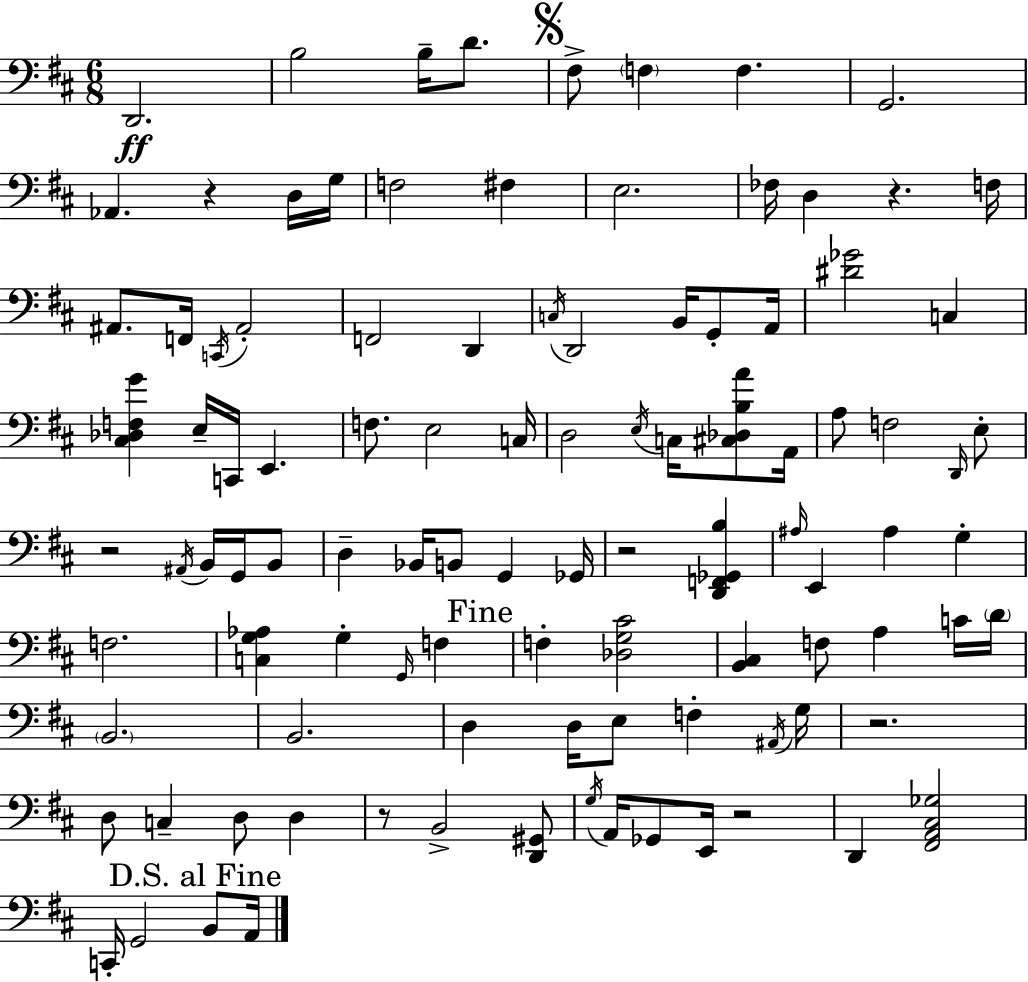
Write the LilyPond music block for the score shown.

{
  \clef bass
  \numericTimeSignature
  \time 6/8
  \key d \major
  d,2.\ff | b2 b16-- d'8. | \mark \markup { \musicglyph "scripts.segno" } fis8-> \parenthesize f4 f4. | g,2. | \break aes,4. r4 d16 g16 | f2 fis4 | e2. | fes16 d4 r4. f16 | \break ais,8. f,16 \acciaccatura { c,16 } ais,2-. | f,2 d,4 | \acciaccatura { c16 } d,2 b,16 g,8-. a,16 | <dis' ges'>2 c4 | \break <cis des f g'>4 e16-- c,16 e,4. | f8. e2 c16 | d2 \acciaccatura { e16 } c16 <cis des b a'>8 a,16 | a8 f2 \grace { d,16 } e8-. | \break r2 \acciaccatura { ais,16 } b,16 g,16 b,8 | d4-- bes,16 b,8 g,4 ges,16 | r2 <d, f, ges, b>4 | \grace { ais16 } e,4 ais4 g4-. | \break f2. | <c g aes>4 g4-. \grace { g,16 } f4 | \once \override Score.RehearsalMark.break-visibility = #begin-of-line-invisible \once \override Score.RehearsalMark.self-alignment-X = #RIGHT \mark "Fine" f4-. <des g cis'>2 | <b, cis>4 f8 a4 c'16 \parenthesize d'16 | \break \parenthesize b,2. | b,2. | d4 d16 e8 f4-. \acciaccatura { ais,16 } g16 | r2. | \break d8 c4-- d8 d4 | r8 b,2-> <d, gis,>8 | \acciaccatura { g16 } a,16 ges,8 e,16 r2 | d,4 <fis, a, cis ges>2 | \break c,16-. g,2 b,8 a,16 | \once \override Score.RehearsalMark.break-visibility = #begin-of-line-invisible \once \override Score.RehearsalMark.self-alignment-X = #RIGHT \mark "D.S. al Fine" \bar "|."
}